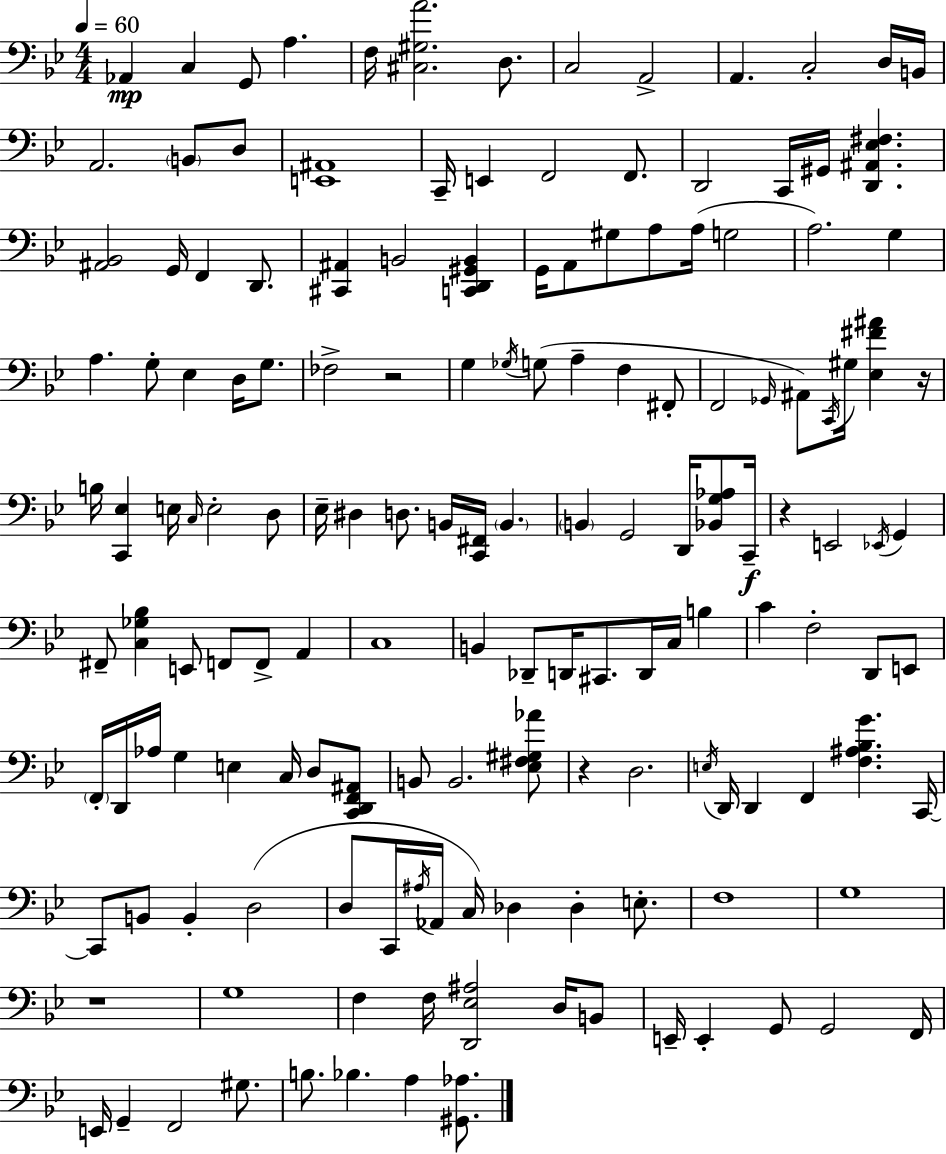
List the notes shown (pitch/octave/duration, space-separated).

Ab2/q C3/q G2/e A3/q. F3/s [C#3,G#3,A4]/h. D3/e. C3/h A2/h A2/q. C3/h D3/s B2/s A2/h. B2/e D3/e [E2,A#2]/w C2/s E2/q F2/h F2/e. D2/h C2/s G#2/s [D2,A#2,Eb3,F#3]/q. [A#2,Bb2]/h G2/s F2/q D2/e. [C#2,A#2]/q B2/h [C2,D2,G#2,B2]/q G2/s A2/e G#3/e A3/e A3/s G3/h A3/h. G3/q A3/q. G3/e Eb3/q D3/s G3/e. Fb3/h R/h G3/q {Gb3/s} G3/e A3/q F3/q F#2/e F2/h {Gb2/s} A#2/e {C2/s} G#3/s [Eb3,F#4,A#4]/q R/s B3/s [C2,Eb3]/q E3/s {C3/s} E3/h D3/e Eb3/s D#3/q D3/e. B2/s [C2,F#2]/s B2/q. B2/q G2/h D2/s [Bb2,G3,Ab3]/e C2/s R/q E2/h {Eb2/s} G2/q F#2/e [C3,Gb3,Bb3]/q E2/e F2/e F2/e A2/q C3/w B2/q Db2/e D2/s C#2/e. D2/s C3/s B3/q C4/q F3/h D2/e E2/e F2/s D2/s Ab3/s G3/q E3/q C3/s D3/e [C2,D2,F2,A#2]/e B2/e B2/h. [Eb3,F#3,G#3,Ab4]/e R/q D3/h. {E3/s} D2/s D2/q F2/q [F3,A#3,Bb3,G4]/q. C2/s C2/e B2/e B2/q D3/h D3/e C2/s {A#3/s} Ab2/s C3/s Db3/q Db3/q E3/e. F3/w G3/w R/w G3/w F3/q F3/s [D2,Eb3,A#3]/h D3/s B2/e E2/s E2/q G2/e G2/h F2/s E2/s G2/q F2/h G#3/e. B3/e. Bb3/q. A3/q [G#2,Ab3]/e.